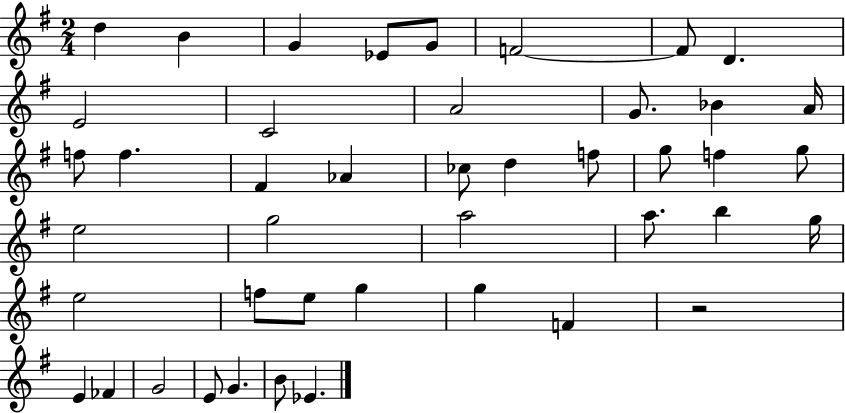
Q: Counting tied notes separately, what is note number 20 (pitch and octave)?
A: D5